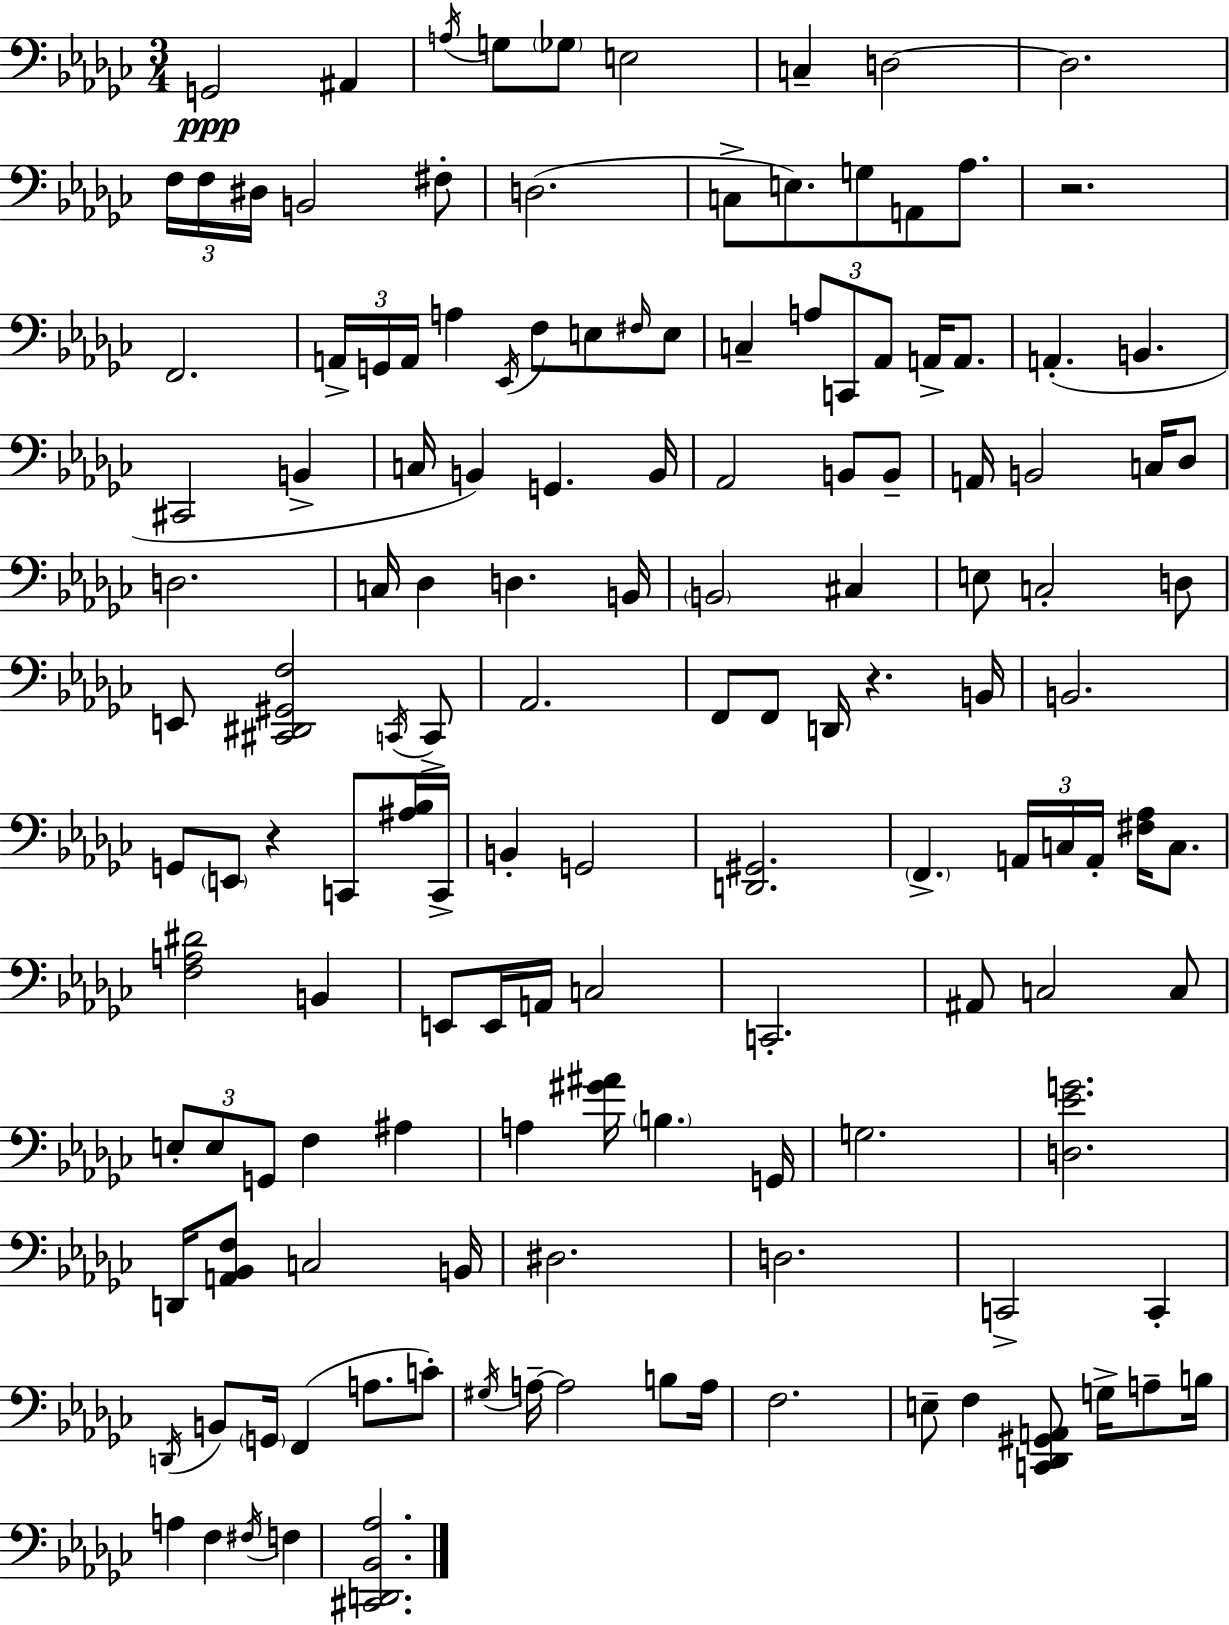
G2/h A#2/q {A3/s} G3/e Gb3/e E3/h C3/q D3/h D3/h. 3(F3/s F3/s D#3/s) B2/h F#3/e D3/h. C3/e E3/e. G3/e A2/e Ab3/e. R/h. F2/h. 3(A2/s G2/s A2/s) A3/q {Eb2/s} F3/e E3/e {F#3/s} E3/e C3/q 3(A3/e C2/e Ab2/e) A2/s A2/e. A2/q. B2/q. C#2/h B2/q C3/s B2/q G2/q. B2/s Ab2/h B2/e B2/e A2/s B2/h C3/s Db3/e D3/h. C3/s Db3/q D3/q. B2/s B2/h C#3/q E3/e C3/h D3/e E2/e [C#2,D#2,G#2,F3]/h {C2/s} C2/e Ab2/h. F2/e F2/e D2/s R/q. B2/s B2/h. G2/e E2/e R/q C2/e [A#3,Bb3]/s C2/s B2/q G2/h [D2,G#2]/h. F2/q. 3(A2/s C3/s A2/s) [F#3,Ab3]/s C3/e. [F3,A3,D#4]/h B2/q E2/e E2/s A2/s C3/h C2/h. A#2/e C3/h C3/e 3(E3/e E3/e G2/e) F3/q A#3/q A3/q [G#4,A#4]/s B3/q. G2/s G3/h. [D3,Eb4,G4]/h. D2/s [A2,Bb2,F3]/e C3/h B2/s D#3/h. D3/h. C2/h C2/q {D2/s} B2/e G2/s F2/q A3/e. C4/e {G#3/s} A3/s A3/h B3/e A3/s F3/h. E3/e F3/q [C2,Db2,G#2,A2]/e G3/s A3/e B3/s A3/q F3/q {F#3/s} F3/q [C#2,D2,Bb2,Ab3]/h.